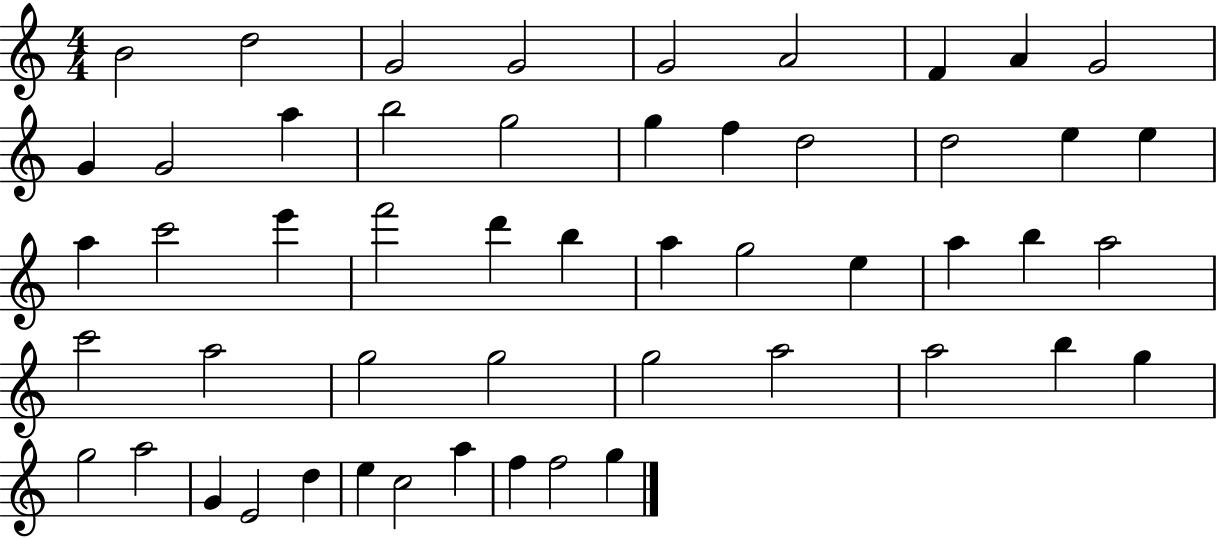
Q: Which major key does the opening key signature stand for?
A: C major